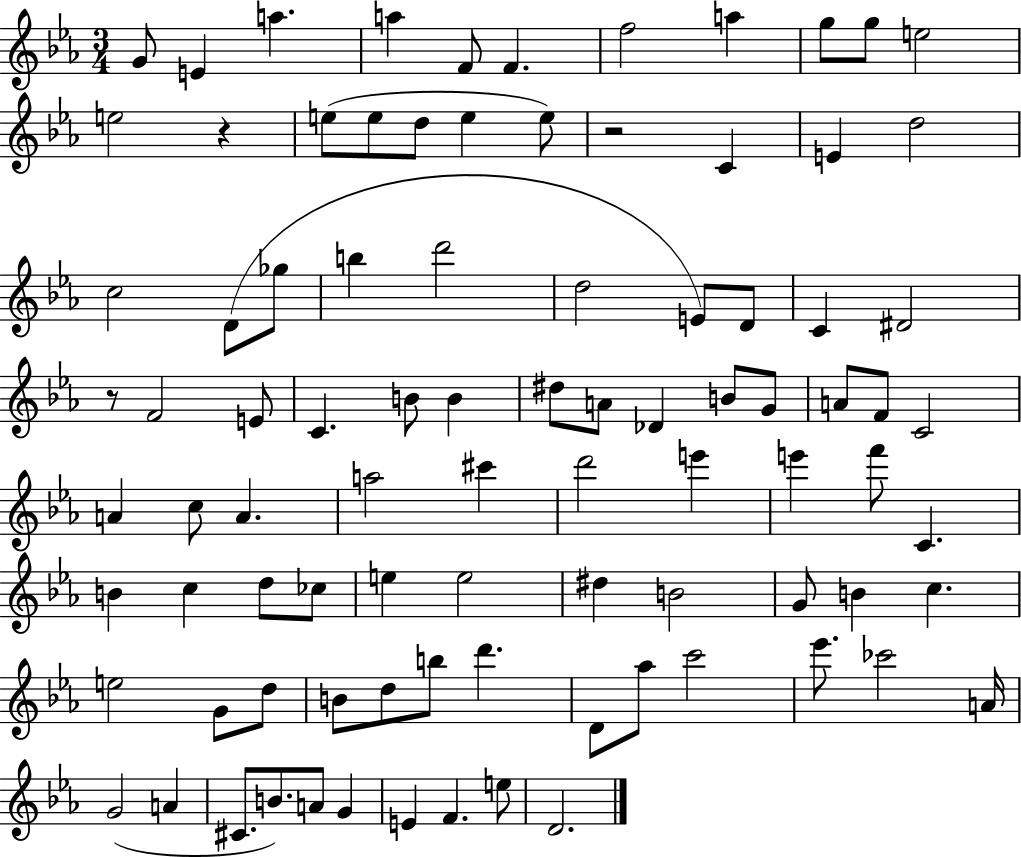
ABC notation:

X:1
T:
M:3/4
L:1/8
K:Eb
G =E2 =a3 | =a2 F F3 | f4 =a2 | g g =e4 |
=e4 z2 | (=e =e d =e2 =e) | z4 C2 | =E2 d4 |
c4 (D _g | =b2 d'4 | d4 =E) D | C2 ^D4 |
z F4 =E | C3 =B =B2 | ^d =A _D2 =B G | =A F C4 |
=A2 c =A3 | =a4 ^c'2 | d'4 =e'2 | =e'2 f' C3 |
=B2 c2 d _c | =e2 =e4 | ^d2 =B4 | G =B2 c3 |
=e4 G d | =B d =b d'3 | D a c'4 | e'3/2 _c'4 =A/2 |
(G4 =A2 | ^C3/2 =B3/2) =A G2 | =E2 F3 =e | D6 |]